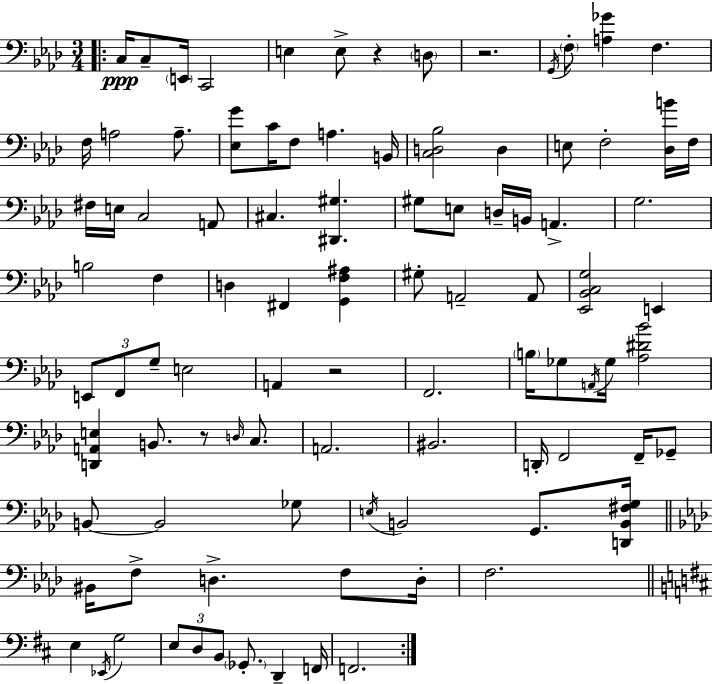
C3/s C3/e E2/s C2/h E3/q E3/e R/q D3/e R/h. {G2/s} F3/e [A3,Gb4]/q F3/q. F3/s A3/h A3/e. [Eb3,G4]/e C4/s F3/e A3/q. B2/s [C3,D3,Bb3]/h D3/q E3/e F3/h [Db3,B4]/s F3/s F#3/s E3/s C3/h A2/e C#3/q. [D#2,G#3]/q. G#3/e E3/e D3/s B2/s A2/q. G3/h. B3/h F3/q D3/q F#2/q [G2,F3,A#3]/q G#3/e A2/h A2/e [Eb2,Bb2,C3,G3]/h E2/q 3(E2/e F2/e G3/e) E3/h A2/q R/h F2/h. B3/s Gb3/e {A2/s} Gb3/s [Ab3,D#4,Bb4]/h [D2,A2,E3]/q B2/e. R/e {D3/s} C3/e. A2/h. B#2/h. D2/s F2/h F2/s Gb2/e B2/e B2/h Gb3/e {E3/s} B2/h G2/e. [D2,B2,F#3,G3]/s B#2/s F3/e D3/q. F3/e D3/s F3/h. E3/q {Eb2/s} G3/h 3(E3/e D3/e B2/e) Gb2/e. D2/q F2/s F2/h.